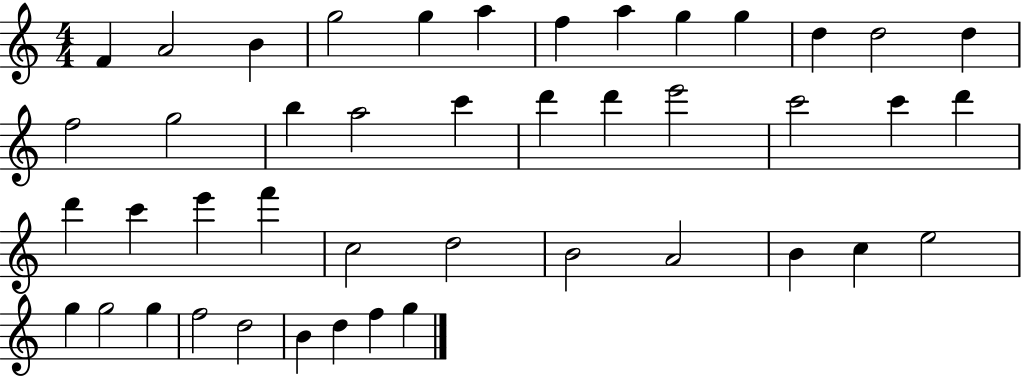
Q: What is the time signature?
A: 4/4